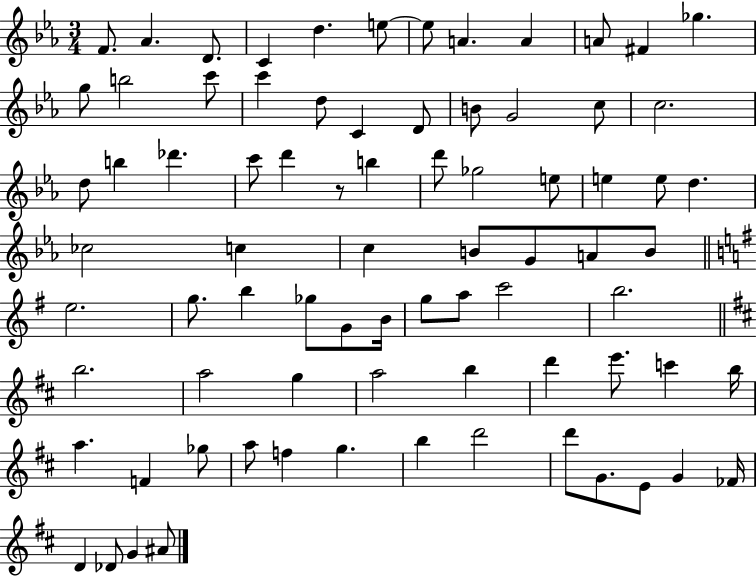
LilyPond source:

{
  \clef treble
  \numericTimeSignature
  \time 3/4
  \key ees \major
  f'8. aes'4. d'8. | c'4 d''4. e''8~ | e''8 a'4. a'4 | a'8 fis'4 ges''4. | \break g''8 b''2 c'''8 | c'''4 d''8 c'4 d'8 | b'8 g'2 c''8 | c''2. | \break d''8 b''4 des'''4. | c'''8 d'''4 r8 b''4 | d'''8 ges''2 e''8 | e''4 e''8 d''4. | \break ces''2 c''4 | c''4 b'8 g'8 a'8 b'8 | \bar "||" \break \key g \major e''2. | g''8. b''4 ges''8 g'8 b'16 | g''8 a''8 c'''2 | b''2. | \break \bar "||" \break \key d \major b''2. | a''2 g''4 | a''2 b''4 | d'''4 e'''8. c'''4 b''16 | \break a''4. f'4 ges''8 | a''8 f''4 g''4. | b''4 d'''2 | d'''8 g'8. e'8 g'4 fes'16 | \break d'4 des'8 g'4 ais'8 | \bar "|."
}